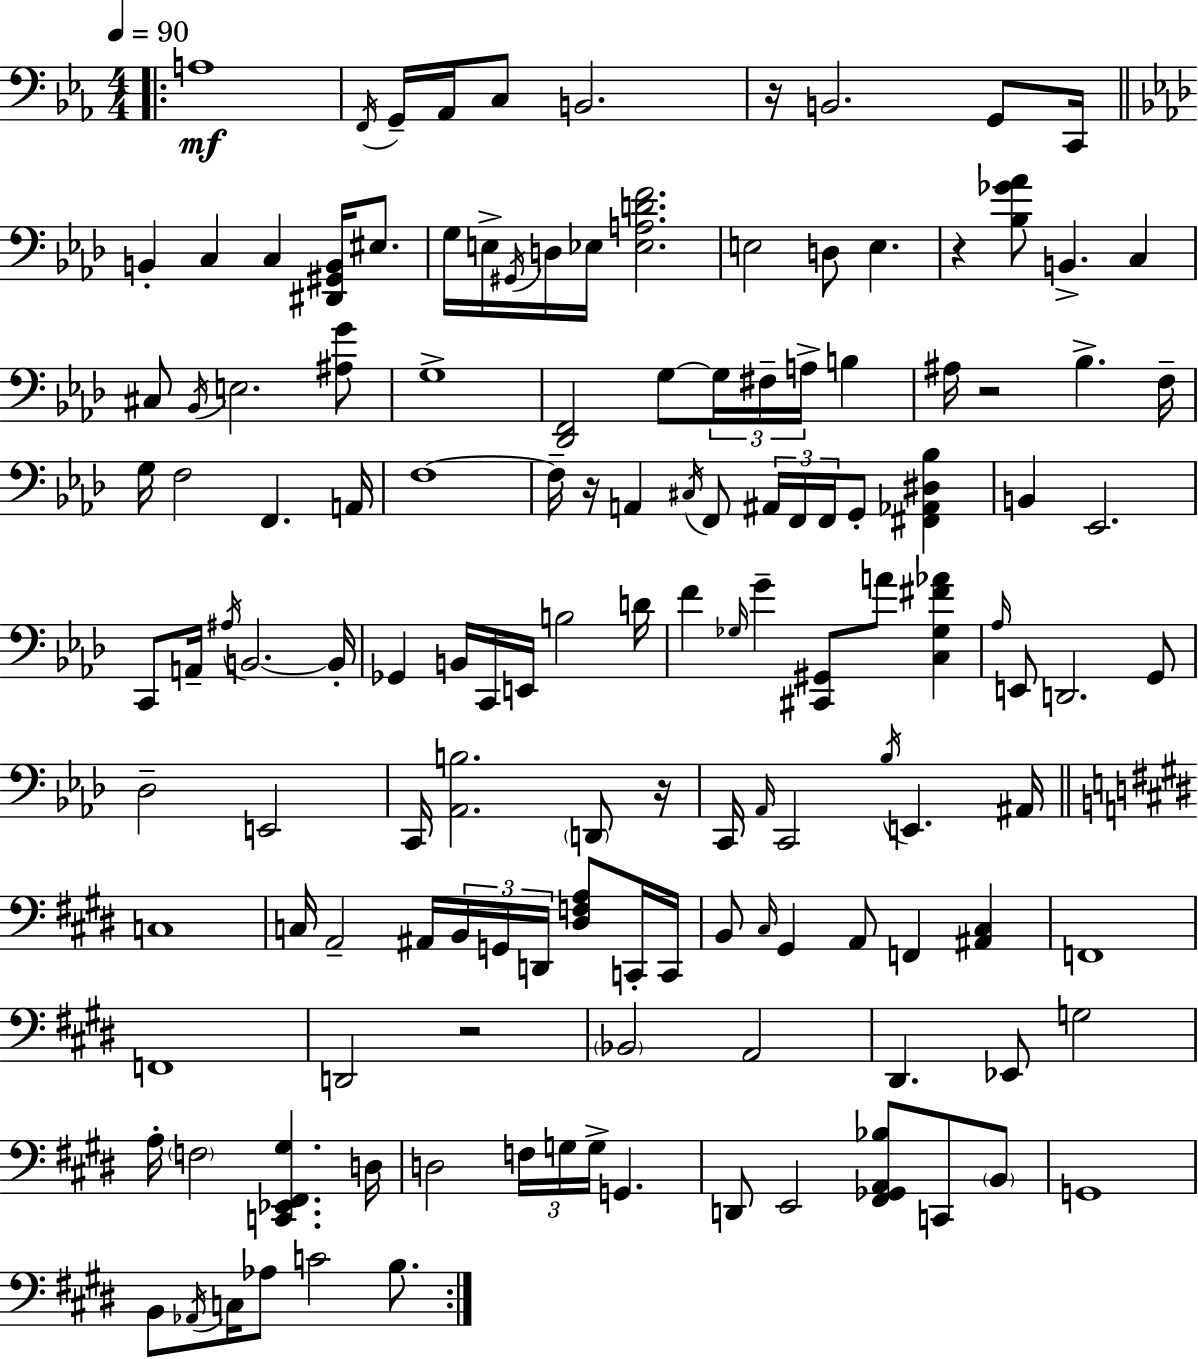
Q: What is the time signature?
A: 4/4